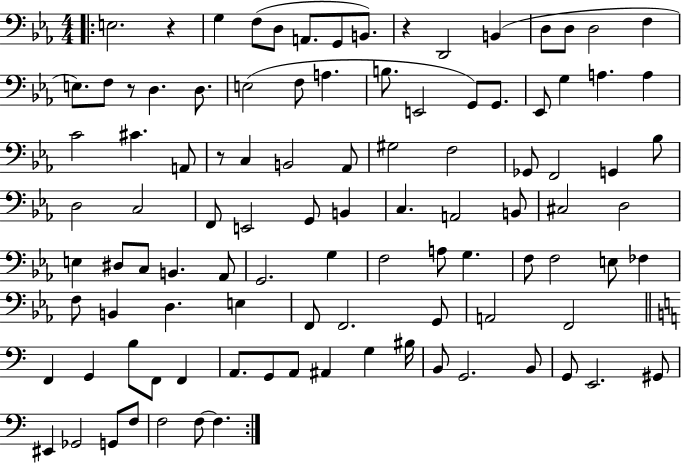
{
  \clef bass
  \numericTimeSignature
  \time 4/4
  \key ees \major
  \repeat volta 2 { \bar ".|:" e2. r4 | g4 f8( d8 a,8. g,8 b,8.) | r4 d,2 b,4( | d8 d8 d2 f4 | \break e8.) f8 r8 d4. d8. | e2( f8 a4. | b8. e,2 g,8) g,8. | ees,8 g4 a4. a4 | \break c'2 cis'4. a,8 | r8 c4 b,2 aes,8 | gis2 f2 | ges,8 f,2 g,4 bes8 | \break d2 c2 | f,8 e,2 g,8 b,4 | c4. a,2 b,8 | cis2 d2 | \break e4 dis8 c8 b,4. aes,8 | g,2. g4 | f2 a8 g4. | f8 f2 e8 fes4 | \break f8 b,4 d4. e4 | f,8 f,2. g,8 | a,2 f,2 | \bar "||" \break \key c \major f,4 g,4 b8 f,8 f,4 | a,8. g,8 a,8 ais,4 g4 bis16 | b,8 g,2. b,8 | g,8 e,2. gis,8 | \break eis,4 ges,2 g,8 f8 | f2 f8~ f4. | }
}